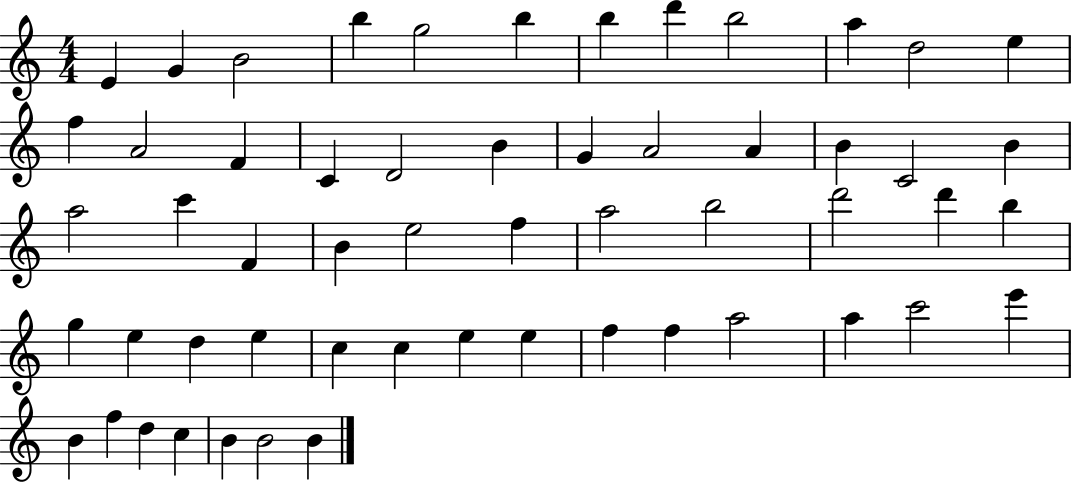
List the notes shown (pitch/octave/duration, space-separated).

E4/q G4/q B4/h B5/q G5/h B5/q B5/q D6/q B5/h A5/q D5/h E5/q F5/q A4/h F4/q C4/q D4/h B4/q G4/q A4/h A4/q B4/q C4/h B4/q A5/h C6/q F4/q B4/q E5/h F5/q A5/h B5/h D6/h D6/q B5/q G5/q E5/q D5/q E5/q C5/q C5/q E5/q E5/q F5/q F5/q A5/h A5/q C6/h E6/q B4/q F5/q D5/q C5/q B4/q B4/h B4/q